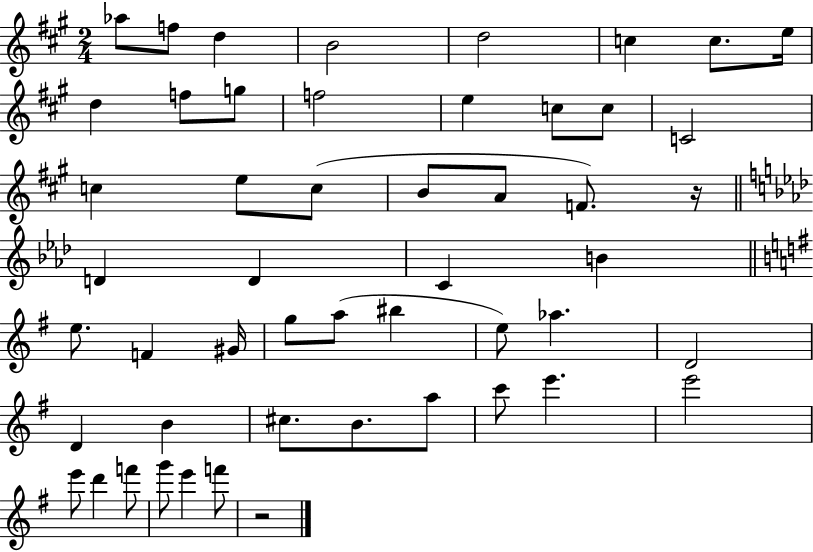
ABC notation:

X:1
T:
M:2/4
L:1/8
K:A
_a =f d2 | B4 | d4 | =c2 =c3/2 e/2 |
d2 =f =g | =f4 | e2 =c =c | =C4 |
=c2 e (=c | B A =F3/2) z/2 ||
K:Fm
=D2 =D2 | C2 =B2 ||
K:G
e3/2 =F2 ^G/2 | g (a ^b2 | e) _a3 | D4 |
D2 B2 | ^c3/2 B3/2 a | c' e'3 | e'4 |
e' d'2 =f' | g' e'2 =f' | z4 |]